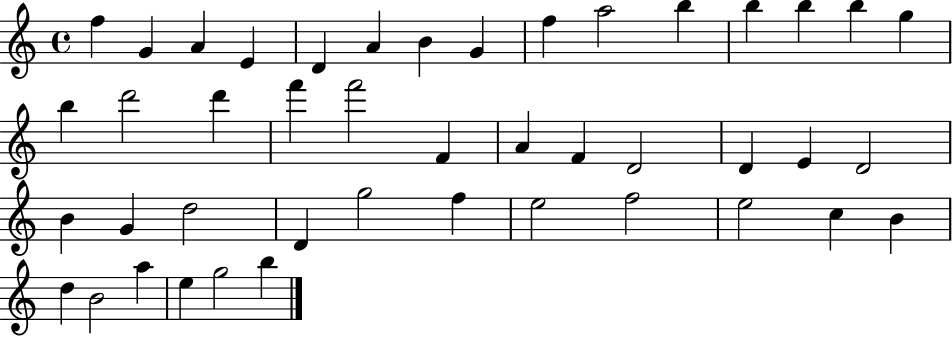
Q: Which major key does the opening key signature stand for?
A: C major